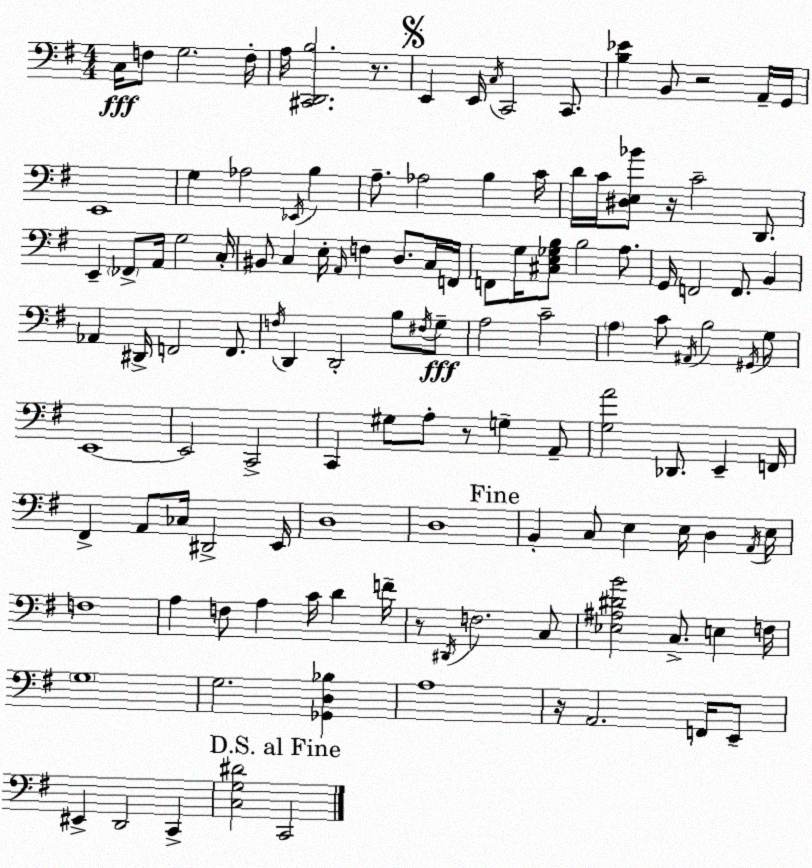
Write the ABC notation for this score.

X:1
T:
M:4/4
L:1/8
K:G clef=bass
!fff!C,/2 =F, G,6 .=F,/2 | A,/2 [^C,,D,,B,]6 z3/2 !segno!| E,,2 E,,/2 {/C,/2} C,,4 C,,3/2 | [B,_E]2 B,, z4 !tenuto!A,,/2 G,,/2 |
E,,8 | G,2 _A,4 {/_E,,/2} B,2 | !tenuto!A,3/2 _A,4 B,2 C/2 | D/2 C/2 [^D,E,_B] z/2 !tenuto!C4 =D,,3/2 |
!tenuto!E,,2 !accent!_F,, A,,/2 G,4 .C,/2 | ^B,, C,2 .E,/2 {A,,/2} =F,2 D,3/2 C,/2 =F,,/2 | =F,, G,/2 [^C,E,_G,B,] B,4 A,3/2 | G,,/2 =F,,4 =F,,3/2 B,,2 |
_A,,2 !accent!^D,,/2 =F,,4 =F,,3/2 | {/=F,/2} D,,2 .D,,4 B, {/^F,/2} !fff!!tenuto!G, | A,4 !tenuto!C4 | A,2 C {/^A,,/2} B,4 {/^G,,/2} =G, |
E,,8- | E,,4 !accent!C,,4 | C,,2 ^G, .A, z !tenuto!=G,2 !tenuto!A,, | [G,A]4 _D,,3/2 !tenuto!E,,2 =F,,/2 |
!accent!F,,2 A,, _C,/2 !accent!^D,,4 E,,/2 | D,8 | D,8 "^Fine"| .B,,2 C, E,2 E,/2 D,2 {/A,,/2} E,/2 |
=F,8 | A,2 =F, A,2 C/2 D2 !tenuto!=F/2 | z {/^D,,/2} =F,6 C, | [_E,^A,^DB]4 !accent!C,3/2 =E,2 =F,/2 |
G,8 | G,6 [_G,,D,_B,]2 | A,8 | z/2 A,,6 =F,,/2 !tenuto!E,, |
!accent!^E,,2 D,,4 !accent!C,,2 | [C,G,^D]4 C,,4 "^D.S. al Fine"|]